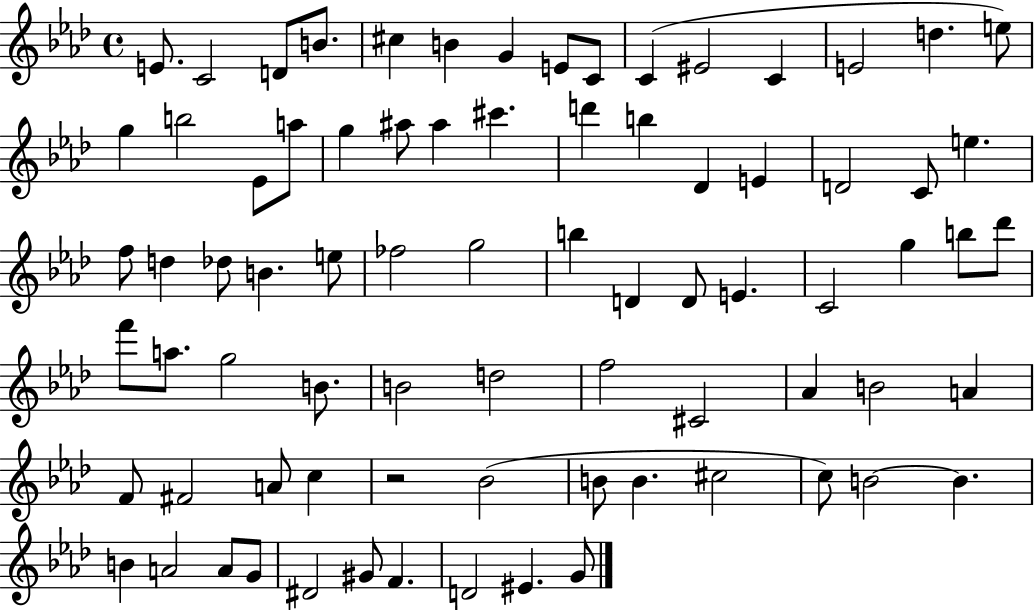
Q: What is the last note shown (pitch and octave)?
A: G4